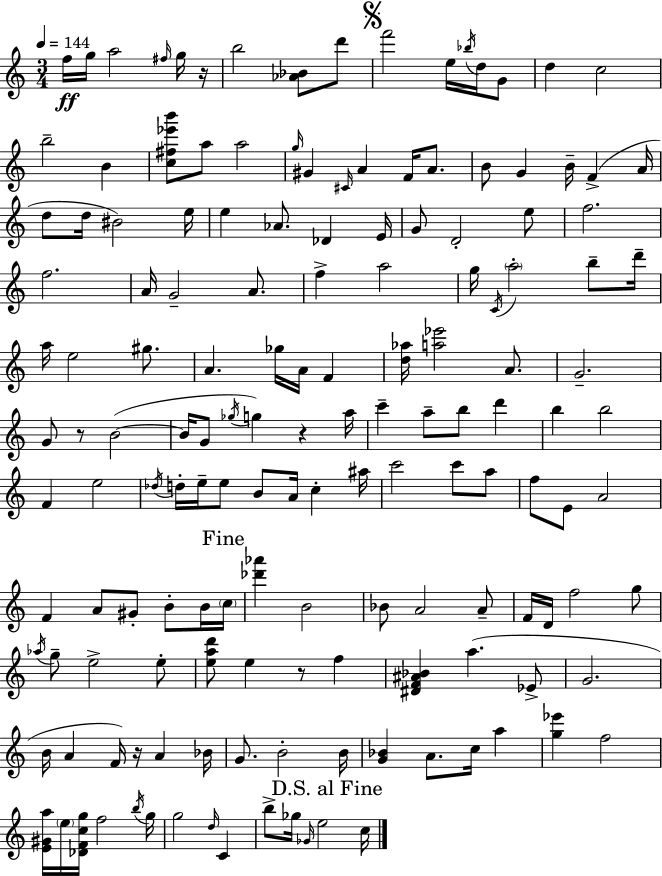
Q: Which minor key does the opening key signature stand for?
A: A minor